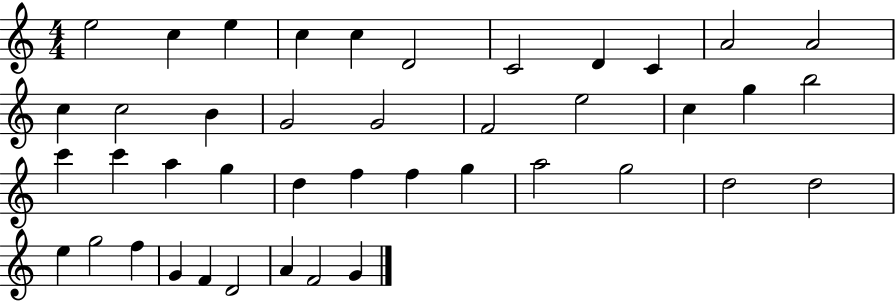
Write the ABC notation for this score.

X:1
T:
M:4/4
L:1/8
K:C
e4 c2 e2 | c2 c2 D4 | C4 D2 C2 | A4 A4 |
c2 c4 B2 | G4 G4 | F4 e4 | c2 g2 b4 |
c'2 c'2 a2 g2 | d2 f2 f2 g2 | a4 g4 | d4 d4 |
e2 g4 f2 | G2 F2 D4 | A2 F4 G2 |]